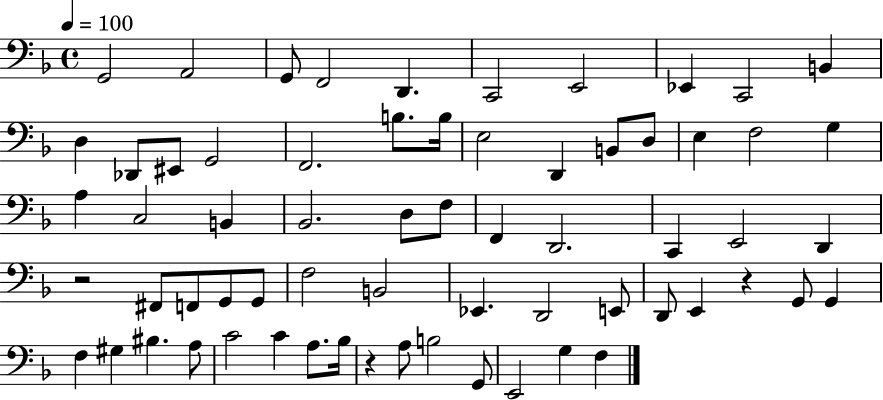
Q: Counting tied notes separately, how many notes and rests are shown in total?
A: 65